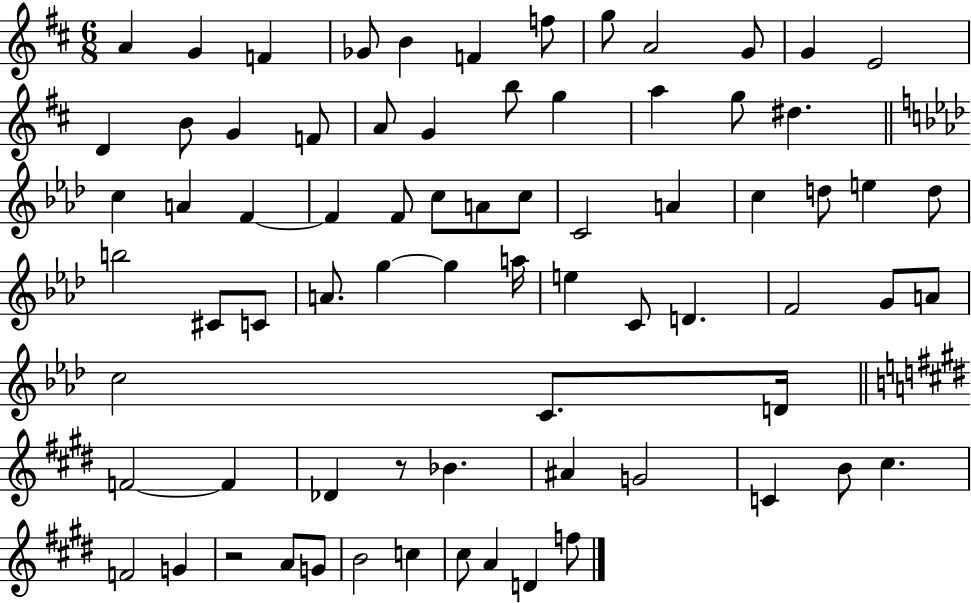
{
  \clef treble
  \numericTimeSignature
  \time 6/8
  \key d \major
  a'4 g'4 f'4 | ges'8 b'4 f'4 f''8 | g''8 a'2 g'8 | g'4 e'2 | \break d'4 b'8 g'4 f'8 | a'8 g'4 b''8 g''4 | a''4 g''8 dis''4. | \bar "||" \break \key f \minor c''4 a'4 f'4~ | f'4 f'8 c''8 a'8 c''8 | c'2 a'4 | c''4 d''8 e''4 d''8 | \break b''2 cis'8 c'8 | a'8. g''4~ g''4 a''16 | e''4 c'8 d'4. | f'2 g'8 a'8 | \break c''2 c'8. d'16 | \bar "||" \break \key e \major f'2~ f'4 | des'4 r8 bes'4. | ais'4 g'2 | c'4 b'8 cis''4. | \break f'2 g'4 | r2 a'8 g'8 | b'2 c''4 | cis''8 a'4 d'4 f''8 | \break \bar "|."
}